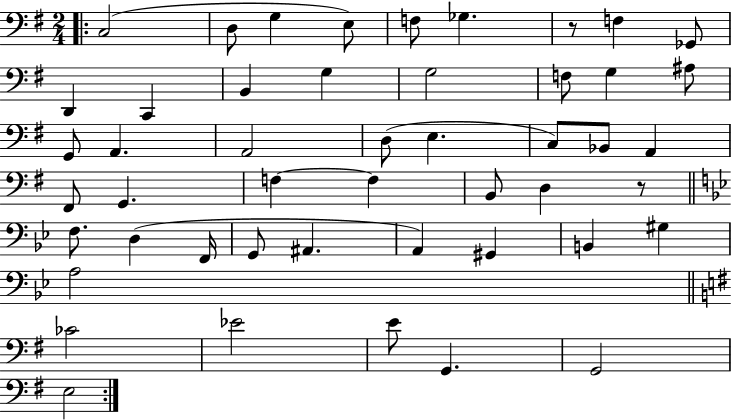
C3/h D3/e G3/q E3/e F3/e Gb3/q. R/e F3/q Gb2/e D2/q C2/q B2/q G3/q G3/h F3/e G3/q A#3/e G2/e A2/q. A2/h D3/e E3/q. C3/e Bb2/e A2/q F#2/e G2/q. F3/q F3/q B2/e D3/q R/e F3/e. D3/q F2/s G2/e A#2/q. A2/q G#2/q B2/q G#3/q A3/h Cb4/h Eb4/h E4/e G2/q. G2/h E3/h